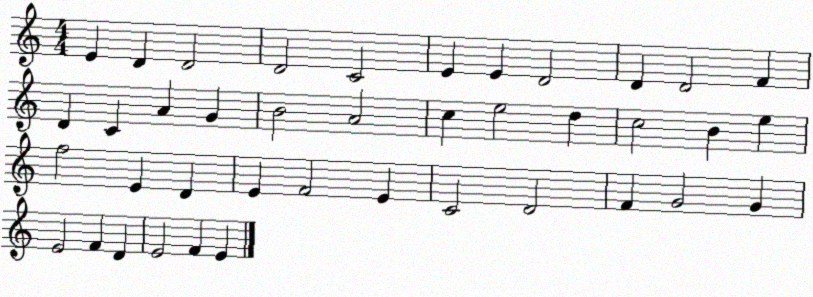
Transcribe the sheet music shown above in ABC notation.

X:1
T:
M:4/4
L:1/8
K:C
E2 D2 D4 | D4 C4 | E2 E2 D4 | D2 D4 F2 |
D2 C2 A2 G2 | B4 A4 | c2 e4 d2 | c4 B2 e2 |
f4 E2 D2 | E2 F4 E2 | C4 D4 | F2 G4 G2 |
E4 F2 D2 | E4 F2 E2 |]